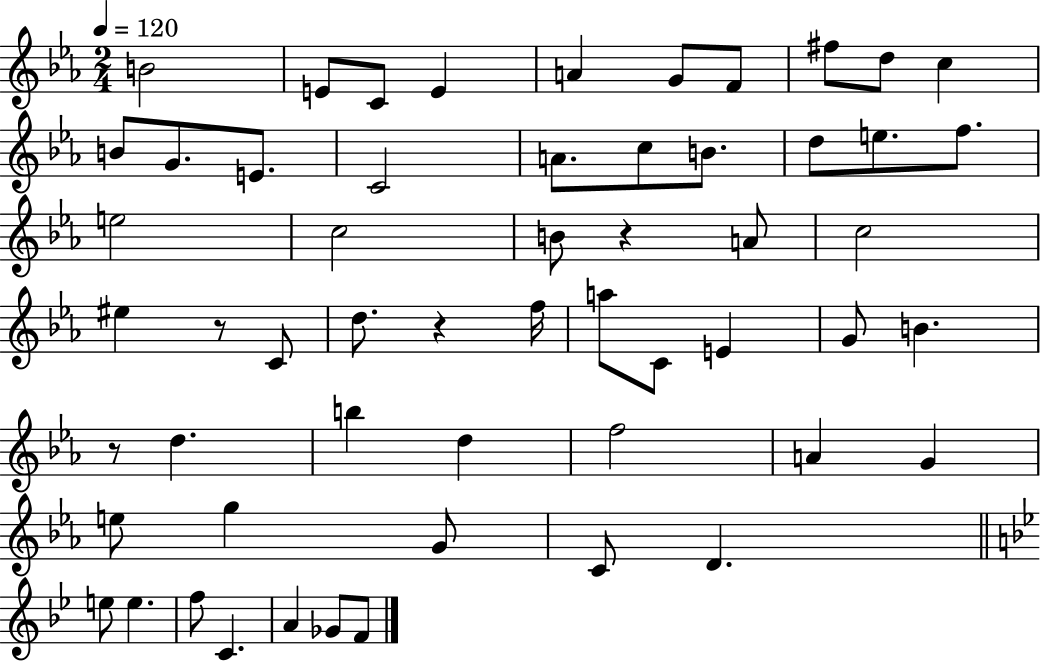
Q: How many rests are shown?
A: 4